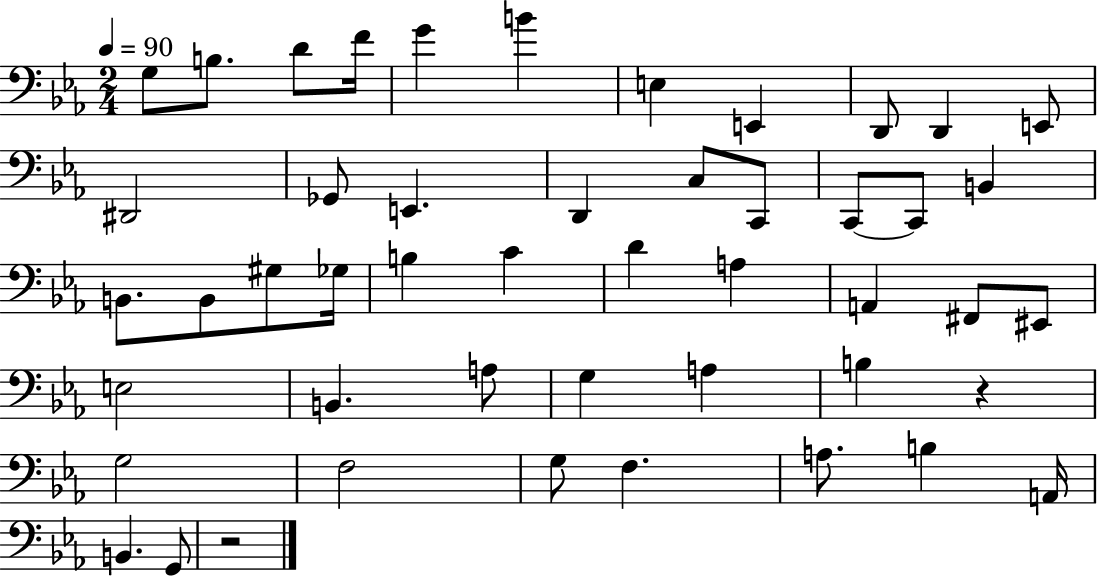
X:1
T:
M:2/4
L:1/8
Q:1/4=90
K:Eb clef=bass
G, =B,3/2 D F/2 | G2 =B2 | =E,2 =E,,2 | D,, D,,2 =E,, |
^D,,4 | _G,, =E,,3 | D,,2 C, C,, | C,,- C,, =B,,2 |
=B,,3/2 =B,, ^G, _G,/2 | =B,2 C2 | D2 =A,2 | =A,,2 ^F,, ^E,, |
=E,4 | =B,,3 =A, | G,2 =A,2 | =B,2 z2 |
G,4 | F,4 | G, F,3 | =A,3/2 =B,2 =A,,/2 |
=B,,3 G,, | z4 |]